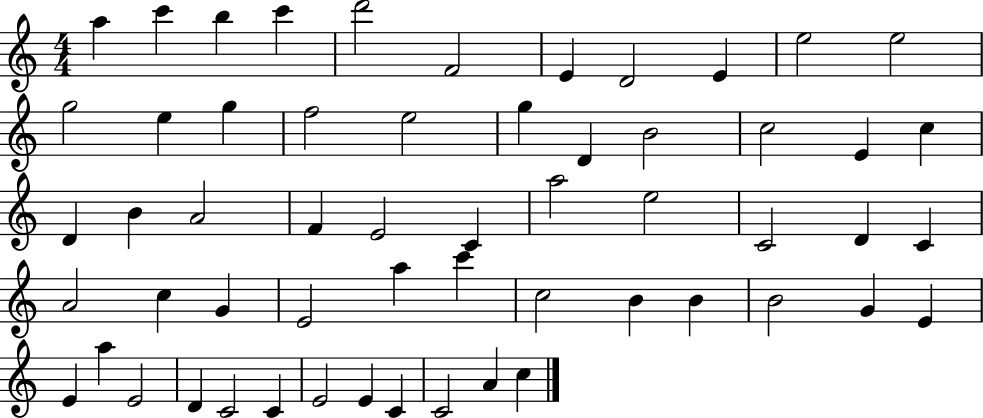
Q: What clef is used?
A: treble